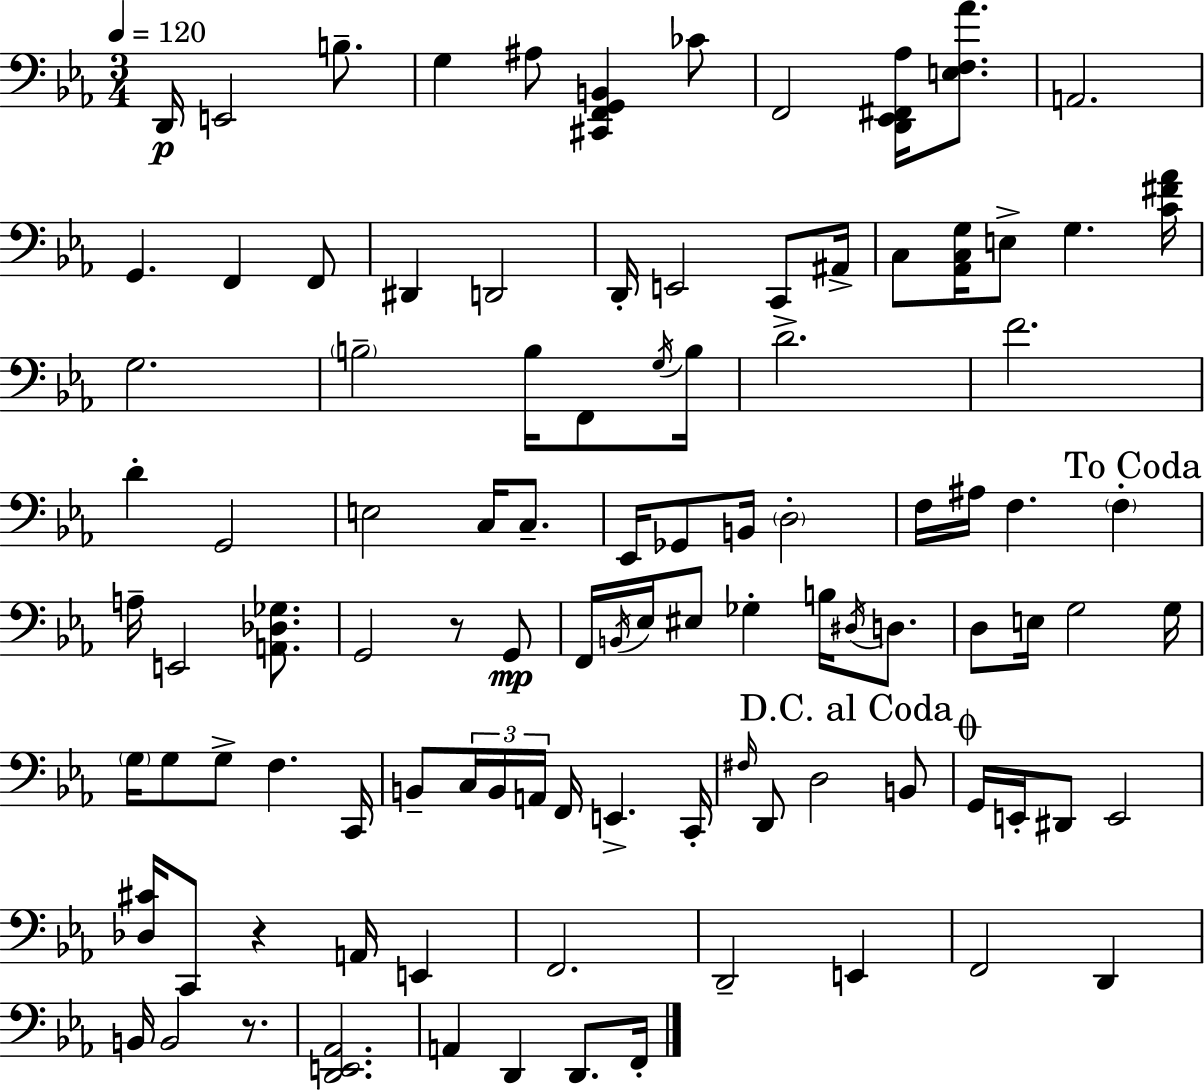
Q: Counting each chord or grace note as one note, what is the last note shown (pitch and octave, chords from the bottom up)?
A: F2